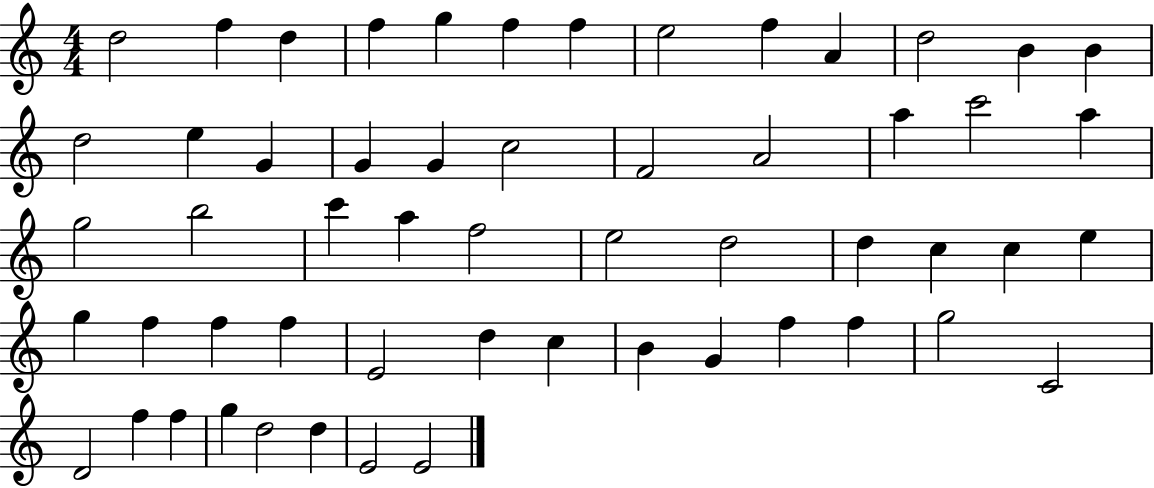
X:1
T:
M:4/4
L:1/8
K:C
d4 f2 d2 | f2 g2 f2 f2 | e4 f2 A2 | d4 B2 B2 |
d4 e2 G2 | G2 G2 c4 | F4 A4 | a2 c'4 a2 |
g4 b4 | c'2 a2 f4 | e4 d4 | d2 c2 c2 e2 |
g2 f2 f2 f2 | E4 d2 c2 | B2 G2 f2 f2 | g4 C4 |
D4 f2 f2 | g2 d4 d2 | E4 E4 |]